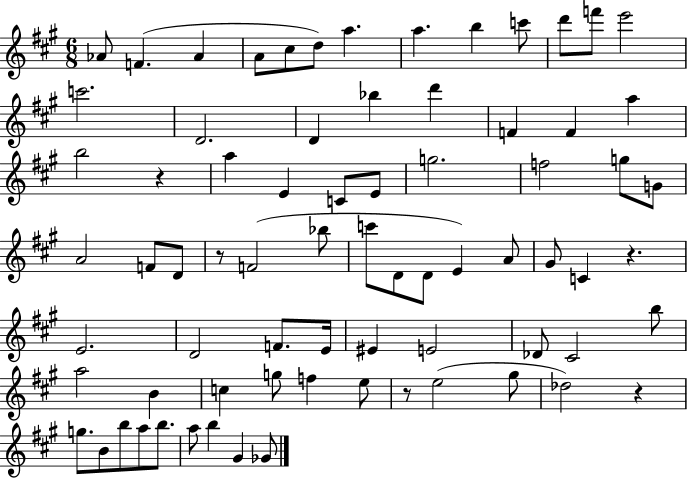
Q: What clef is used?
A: treble